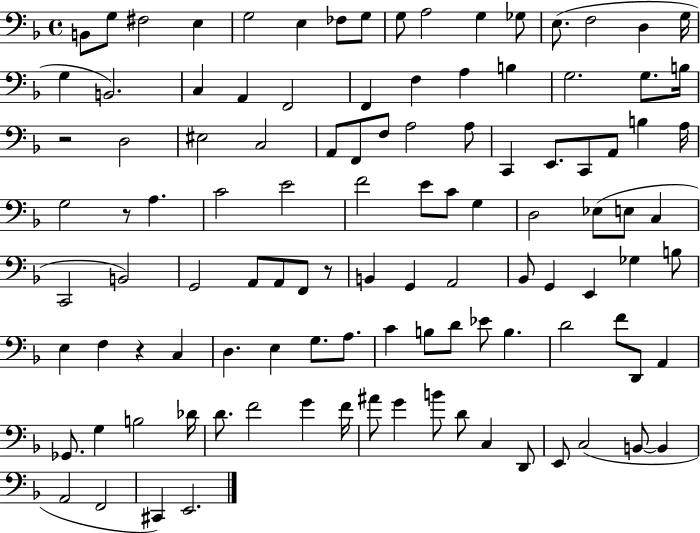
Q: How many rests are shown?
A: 4